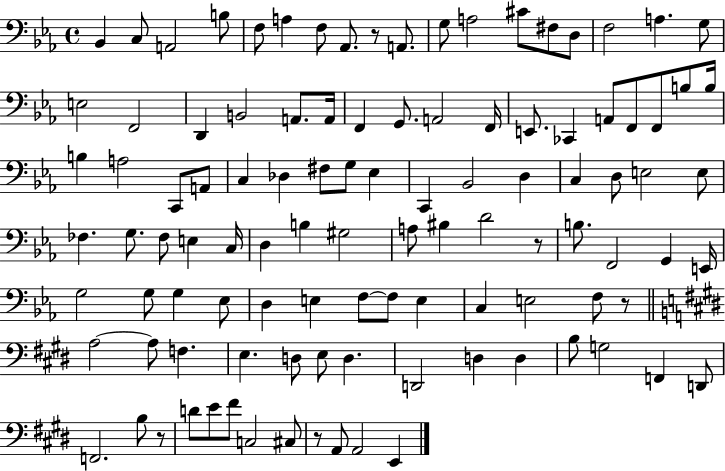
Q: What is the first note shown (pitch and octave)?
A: Bb2